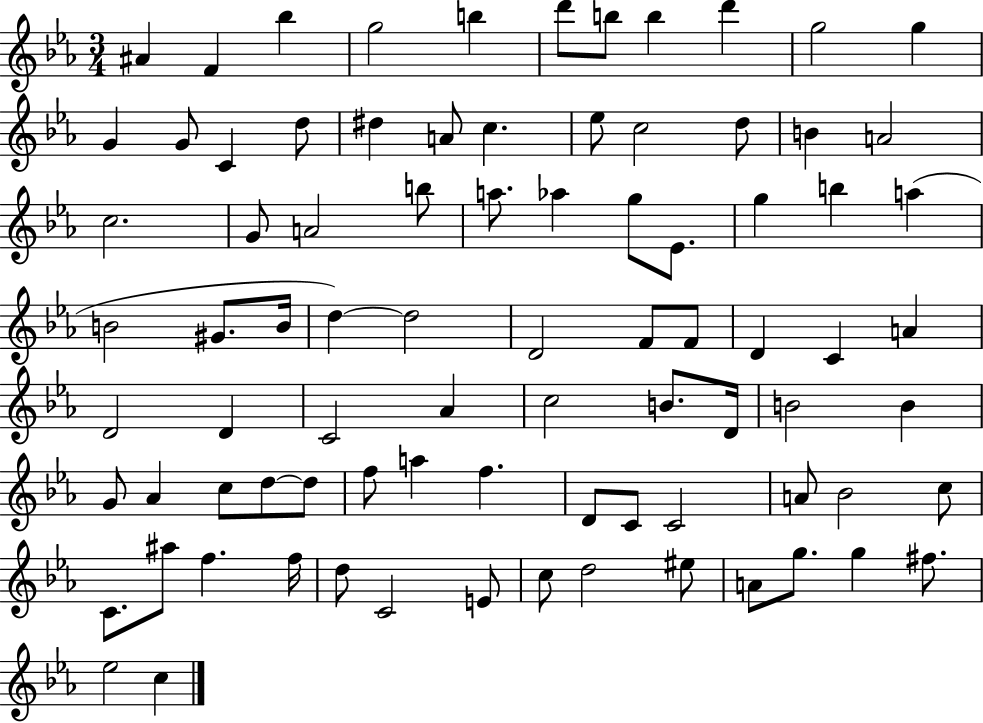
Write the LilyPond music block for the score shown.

{
  \clef treble
  \numericTimeSignature
  \time 3/4
  \key ees \major
  ais'4 f'4 bes''4 | g''2 b''4 | d'''8 b''8 b''4 d'''4 | g''2 g''4 | \break g'4 g'8 c'4 d''8 | dis''4 a'8 c''4. | ees''8 c''2 d''8 | b'4 a'2 | \break c''2. | g'8 a'2 b''8 | a''8. aes''4 g''8 ees'8. | g''4 b''4 a''4( | \break b'2 gis'8. b'16 | d''4~) d''2 | d'2 f'8 f'8 | d'4 c'4 a'4 | \break d'2 d'4 | c'2 aes'4 | c''2 b'8. d'16 | b'2 b'4 | \break g'8 aes'4 c''8 d''8~ d''8 | f''8 a''4 f''4. | d'8 c'8 c'2 | a'8 bes'2 c''8 | \break c'8. ais''8 f''4. f''16 | d''8 c'2 e'8 | c''8 d''2 eis''8 | a'8 g''8. g''4 fis''8. | \break ees''2 c''4 | \bar "|."
}